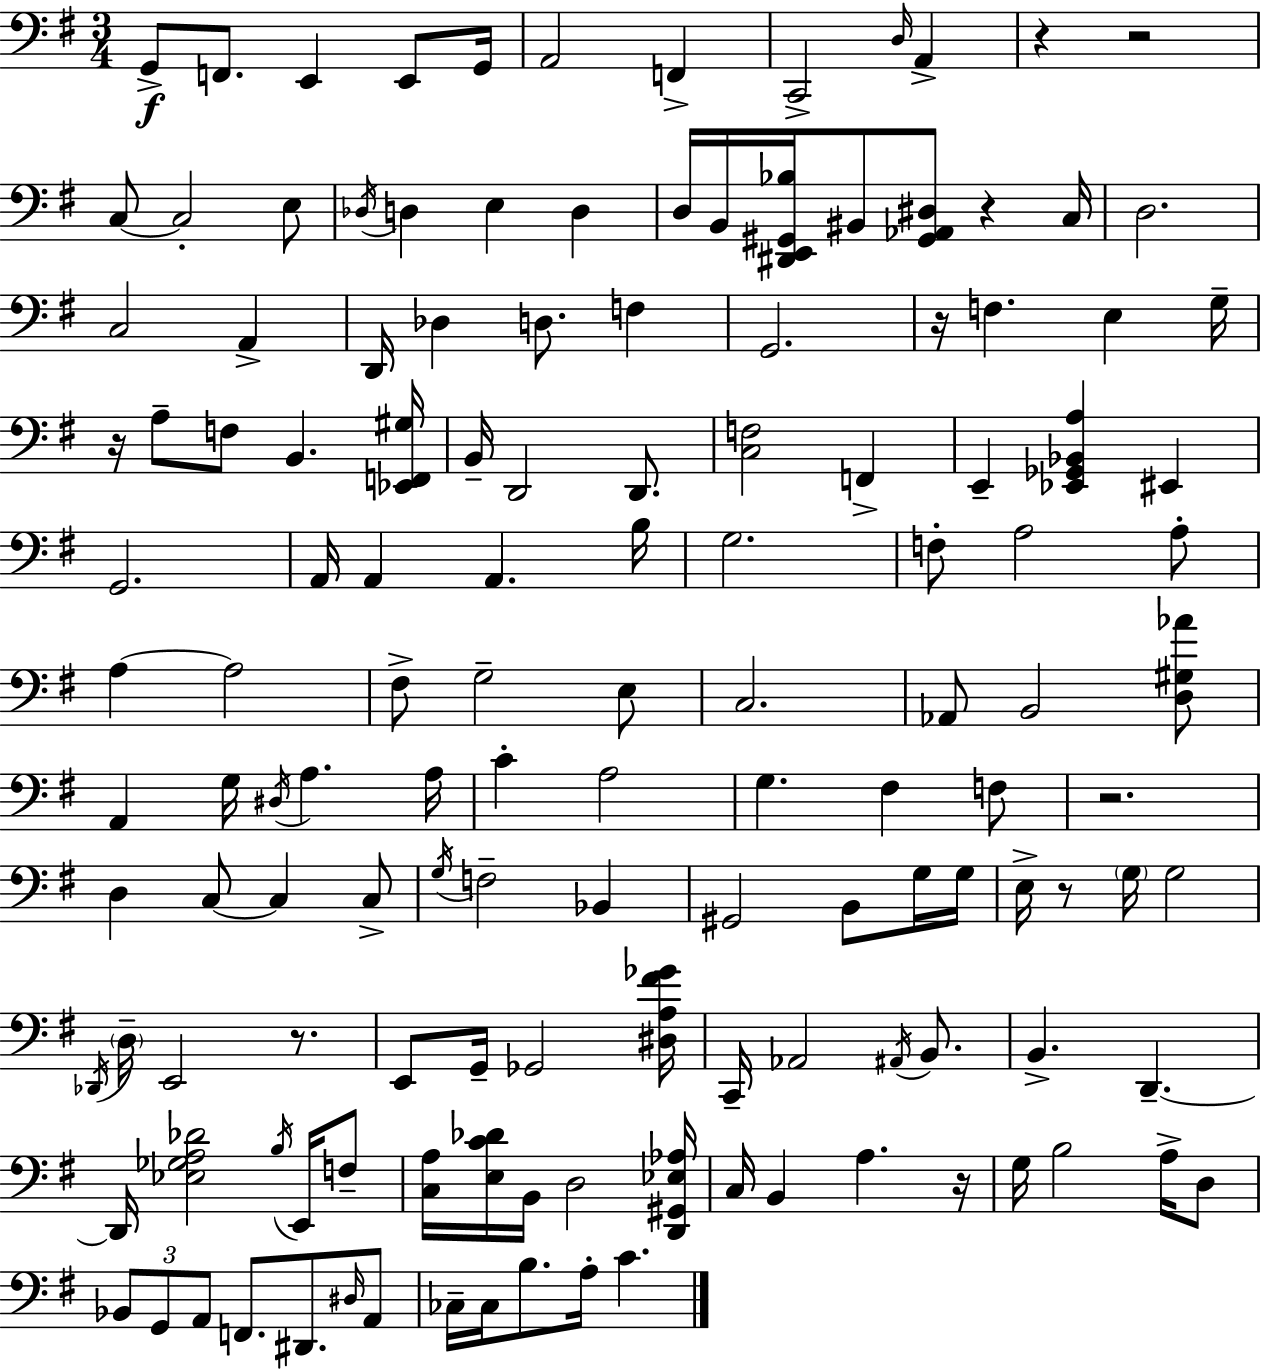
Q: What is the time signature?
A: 3/4